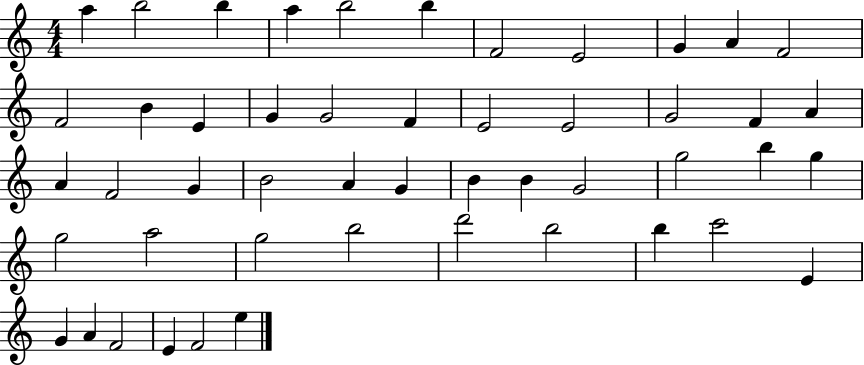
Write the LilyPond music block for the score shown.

{
  \clef treble
  \numericTimeSignature
  \time 4/4
  \key c \major
  a''4 b''2 b''4 | a''4 b''2 b''4 | f'2 e'2 | g'4 a'4 f'2 | \break f'2 b'4 e'4 | g'4 g'2 f'4 | e'2 e'2 | g'2 f'4 a'4 | \break a'4 f'2 g'4 | b'2 a'4 g'4 | b'4 b'4 g'2 | g''2 b''4 g''4 | \break g''2 a''2 | g''2 b''2 | d'''2 b''2 | b''4 c'''2 e'4 | \break g'4 a'4 f'2 | e'4 f'2 e''4 | \bar "|."
}